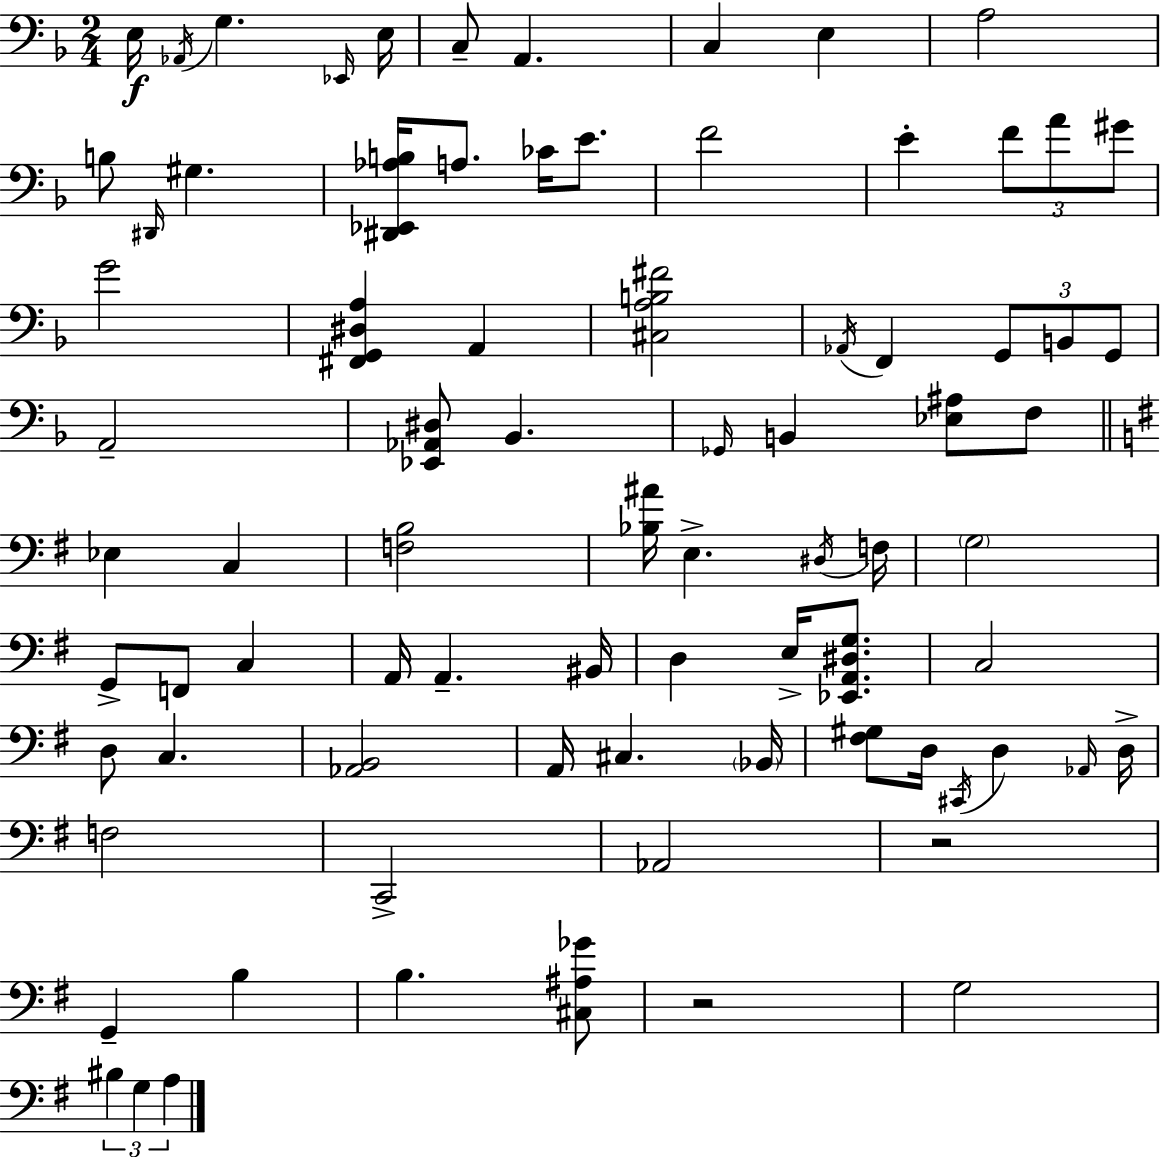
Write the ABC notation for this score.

X:1
T:
M:2/4
L:1/8
K:F clef=bass
!f!E,/2 {/_A,,/2} G,3 {_E,,/2} =E,/2 | !tenuto!C, A,,3 | C,2 E,2 | A,4 |
=B, {^D,,/2} ^G,3 | [^D,,_E,,_A,=B,]/2 =A,3/2 _C/2 =E3/2 | F4 | .E2 (3F A ^G |
G4 | [^F,,G,,^D,A,]2 A,,2 | [^C,A,=B,^F]4 | {/_A,,/2} F,,2 (3G,, =B,, G,, |
!tenuto!A,,4 | [_E,,_A,,^D,] B,,3 | {_G,,/2} =B,,2 [_E,^A,] F, ||
K:Em clef=bass
_E,2 C,2 | [=F,B,]4 | [_B,^A]/2 !accent!E,3 {/^D,/2} =F,/2 | G,4 |
!accent!G,, =F,, C,2 | A,,/2 !tenuto!A,,3 ^B,,/2 | D,2 !accent!E,/2 [_E,,A,,^D,G,]3/2 | C,4 |
D, C,3 | [_A,,B,,]4 | A,,/2 ^C,3 _B,,/2 | [F,^G,] D,/2 {/^C,,/2} D,2 {_A,,/2} !accent!D,/2 |
=F,4 | !accent!C,,4 | _A,,4 | z4 |
!tenuto!G,,2 B,2 | B,3 [^C,^A,_G] | z4 | G,4 |
(3^B,2 G,2 A,2 |]